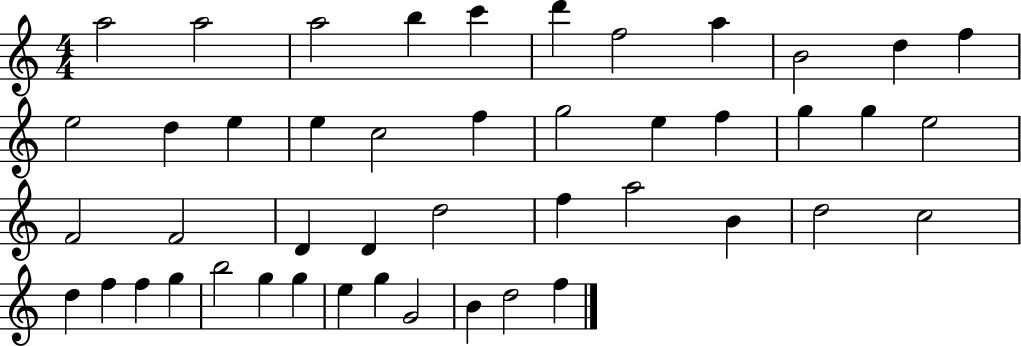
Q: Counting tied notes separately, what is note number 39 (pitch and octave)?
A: G5